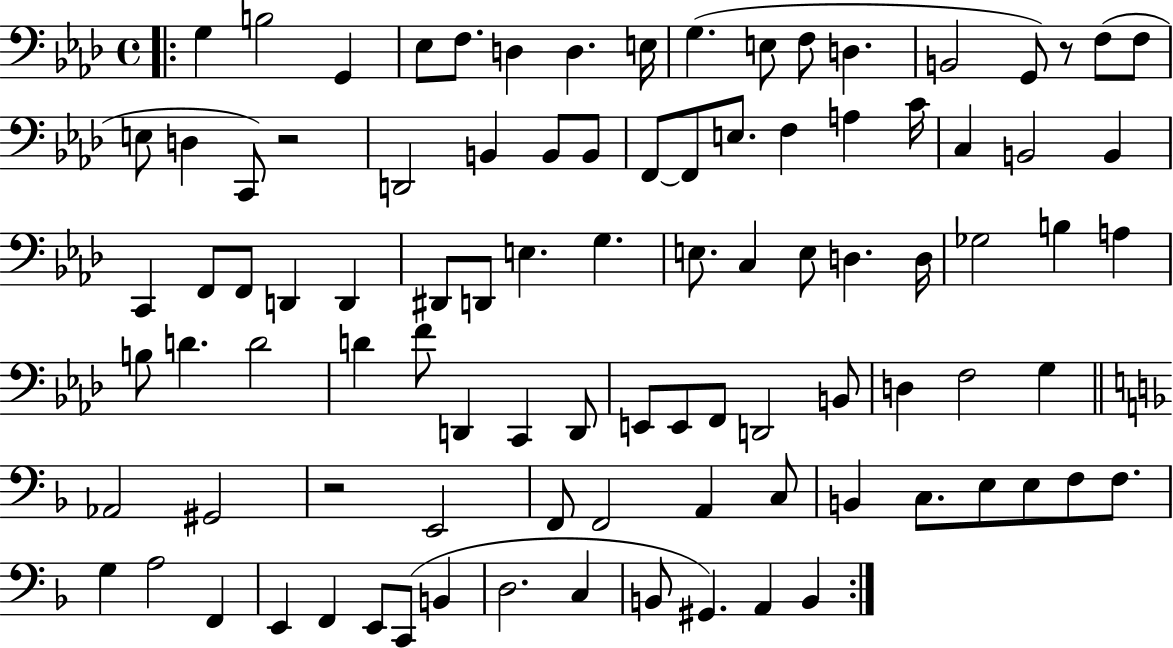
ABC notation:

X:1
T:
M:C
L:1/8
K:Ab clef=bass
|: G,2 =B,4 G,,2 | E, F,3/2 =D,2 =D,3 =E,/2 | (G,3 =E, F, =D,3 | =B,,4 G,,) z (F, F, |
=E, =D,2 C,,) z4 | =D,,4 =B,,2 =B,, =B,, | F,,- F,, =E,3/2 F,2 =A,2 C/2 | C,2 =B,,4 =B,,2 |
C,,2 F,, F,, =D,,2 =D,,2 | ^D,, =D,, =E,3 G,3 | =E,3/2 C,2 =E, =D,3 =D,/2 | _G,4 =B,2 =A,2 |
=B, =D3 =D4 | =D2 F =D,,2 C,,2 =D,, | =E,, =E,, F,, =D,,4 =B,, | =D,2 F,4 G,2 ||
K:F clef=bass
_A,,4 ^G,,4 | z4 E,,4 | F,, F,,4 A,,2 C, | =B,,2 C,3/2 E, E, F, F,3/2 |
G,2 A,4 F,,2 | E,,2 F,,2 E,, (C,, =B,,2 | D,6 C,2 | =B,, ^G,,3) A,,2 =B,,2 :|